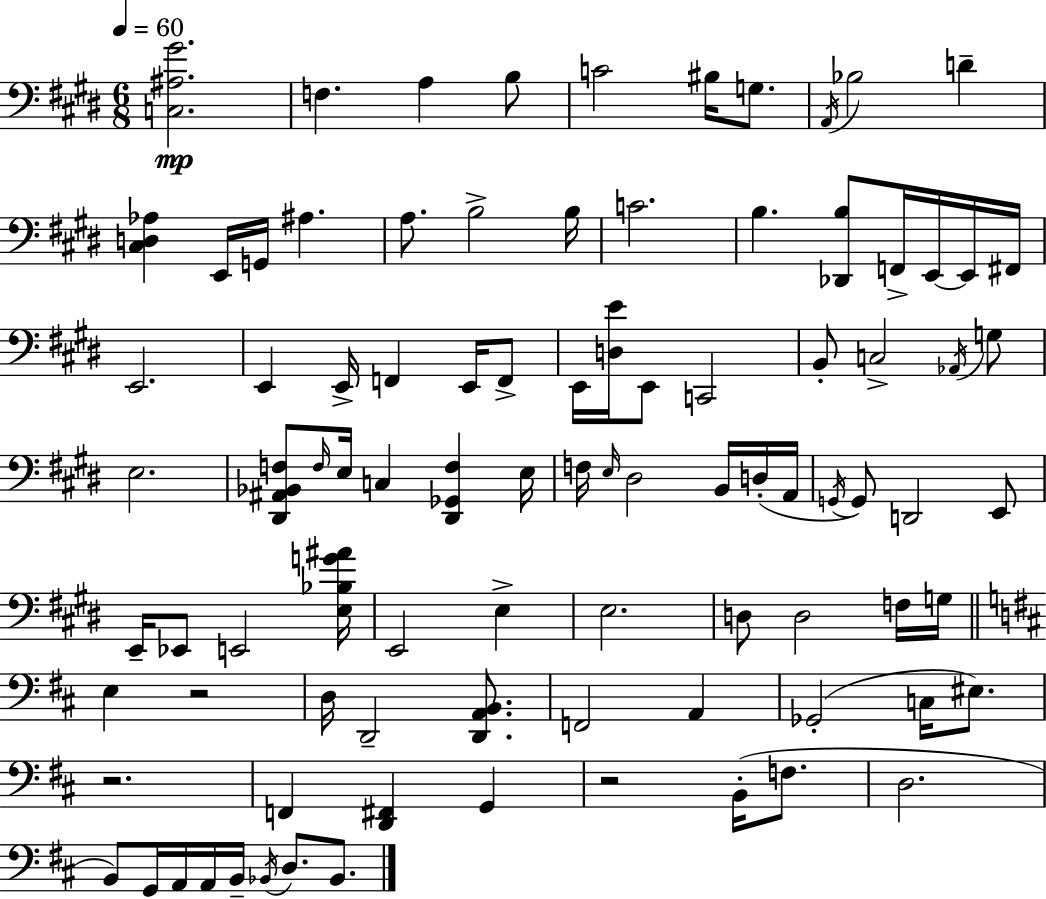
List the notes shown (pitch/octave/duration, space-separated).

[C3,A#3,G#4]/h. F3/q. A3/q B3/e C4/h B#3/s G3/e. {A2/s} Bb3/h D4/q [C#3,D3,Ab3]/q E2/s G2/s A#3/q. A3/e. B3/h B3/s C4/h. B3/q. [Db2,B3]/e F2/s E2/s E2/s F#2/s E2/h. E2/q E2/s F2/q E2/s F2/e E2/s [D3,E4]/s E2/e C2/h B2/e C3/h {Ab2/s} G3/e E3/h. [D#2,A#2,Bb2,F3]/e {F3/s} E3/s C3/q [D#2,Gb2,F3]/q E3/s F3/s {E3/s} D#3/h B2/s D3/s A2/s {G2/s} G2/e D2/h E2/e E2/s Eb2/e E2/h [E3,Bb3,G4,A#4]/s E2/h E3/q E3/h. D3/e D3/h F3/s G3/s E3/q R/h D3/s D2/h [D2,A2,B2]/e. F2/h A2/q Gb2/h C3/s E#3/e. R/h. F2/q [D2,F#2]/q G2/q R/h B2/s F3/e. D3/h. B2/e G2/s A2/s A2/s B2/s {Bb2/s} D3/e. Bb2/e.